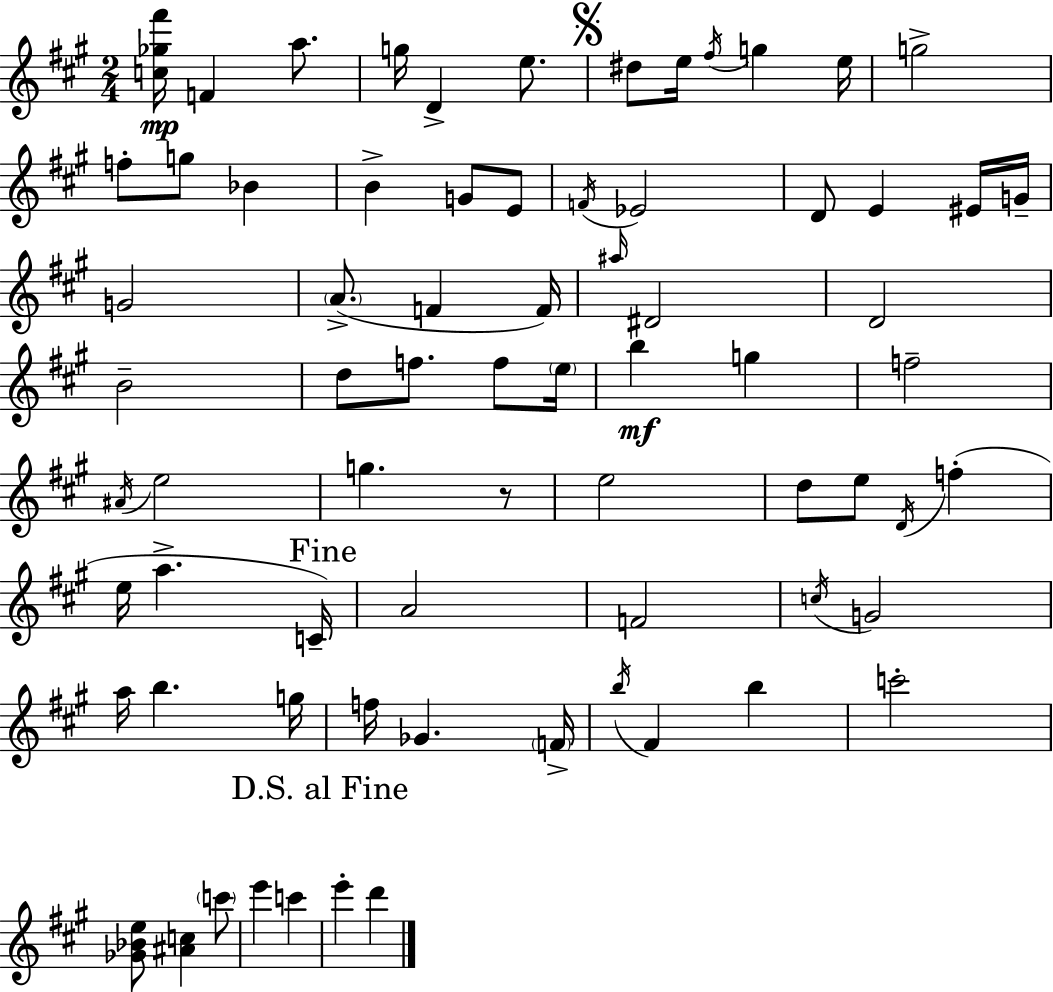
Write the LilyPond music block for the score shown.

{
  \clef treble
  \numericTimeSignature
  \time 2/4
  \key a \major
  <c'' ges'' fis'''>16\mp f'4 a''8. | g''16 d'4-> e''8. | \mark \markup { \musicglyph "scripts.segno" } dis''8 e''16 \acciaccatura { fis''16 } g''4 e''16 | g''2-> | \break f''8-. g''8 bes'4 | b'4-> g'8 e'8 | \acciaccatura { f'16 } ees'2 | d'8 e'4 eis'16 g'16-- | \break g'2 | \parenthesize a'8.->( f'4 f'16) | \grace { ais''16 } dis'2 | d'2 | \break b'2-- | d''8 f''8. f''8 \parenthesize e''16 | b''4\mf g''4 | f''2-- | \break \acciaccatura { ais'16 } e''2 | g''4. r8 | e''2 | d''8 e''8 \acciaccatura { d'16 }( f''4-. | \break e''16 a''4.-> c'16--) | \once \override Score.RehearsalMark.break-visibility = #begin-of-line-invisible \once \override Score.RehearsalMark.self-alignment-X = #RIGHT \mark "Fine" a'2 | f'2 | \acciaccatura { c''16 } g'2 | \break a''16 b''4. g''16 | f''16 ges'4. \parenthesize f'16-> | \acciaccatura { b''16 } fis'4 b''4 | c'''2-. | \break <ges' bes' e''>8 <ais' c''>4 \parenthesize c'''8 | e'''4 c'''4 | e'''4-. d'''4 | \once \override Score.RehearsalMark.break-visibility = #begin-of-line-invisible \once \override Score.RehearsalMark.self-alignment-X = #RIGHT \mark "D.S. al Fine" \bar "|."
}